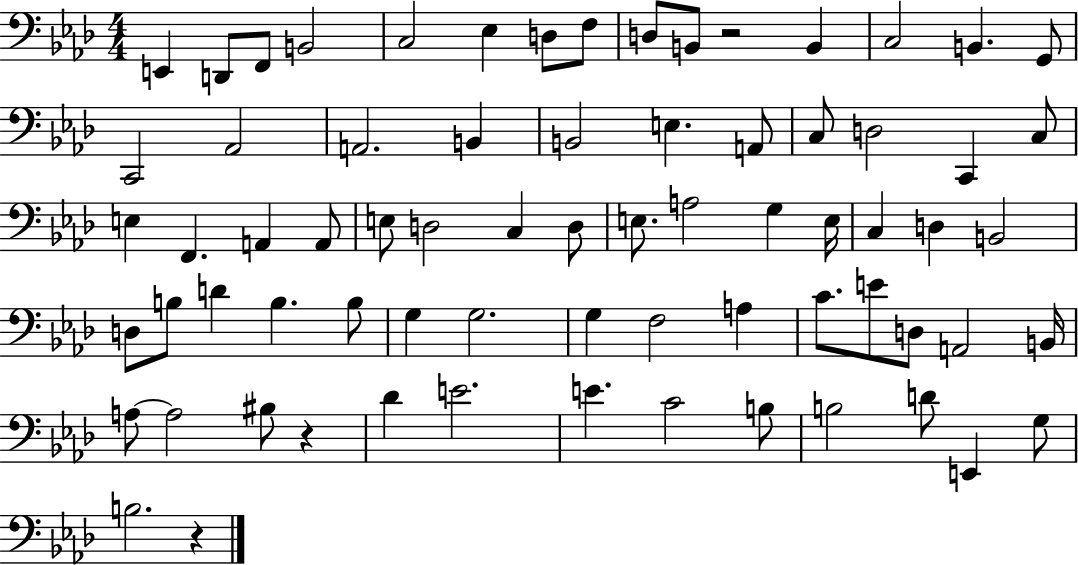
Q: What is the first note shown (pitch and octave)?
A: E2